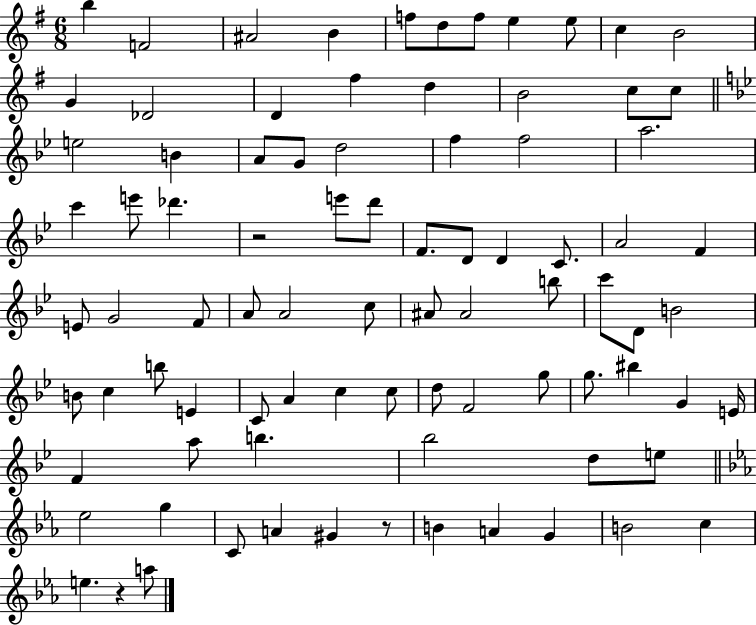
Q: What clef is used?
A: treble